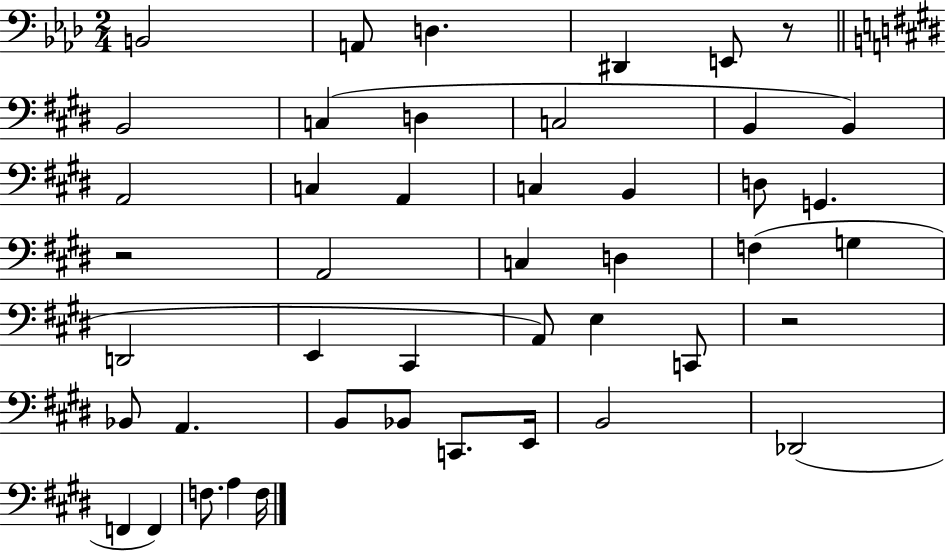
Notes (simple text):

B2/h A2/e D3/q. D#2/q E2/e R/e B2/h C3/q D3/q C3/h B2/q B2/q A2/h C3/q A2/q C3/q B2/q D3/e G2/q. R/h A2/h C3/q D3/q F3/q G3/q D2/h E2/q C#2/q A2/e E3/q C2/e R/h Bb2/e A2/q. B2/e Bb2/e C2/e. E2/s B2/h Db2/h F2/q F2/q F3/e. A3/q F3/s